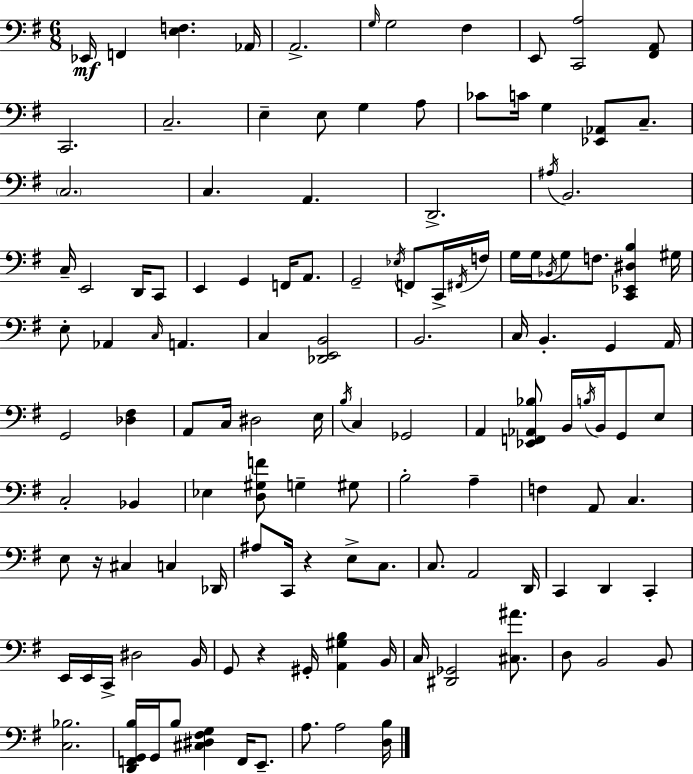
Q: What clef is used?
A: bass